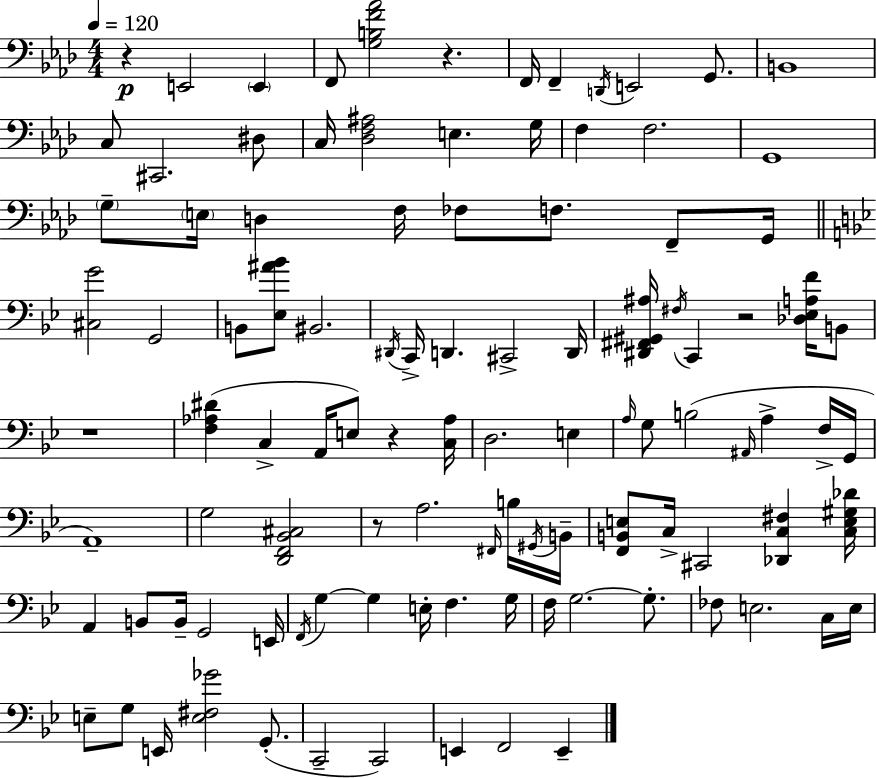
X:1
T:
M:4/4
L:1/8
Q:1/4=120
K:Ab clef=bass
!p!z2 =E,,4 =E,,2 | F,, [G,=B,FA]4 z3 | F,,/2 !tenuto!F,,2 {/=D,,/2} =E,,4 G,,3/2 | =B,,8 |
C, ^C,,6 ^D, | C,/2 [D,F,^A,]4 =E,3 G,/2 | F,2 F,6 | G,,8 |
!tenuto!G, =E,/2 =D,2 F,/2 _F, =F,3/2 !tenuto!=F,, G,,/2 ||
K:Bb clef=bass
[^C,G]4 G,,4 | =B,, [E,^A_B] ^B,,6 | {/^D,,/2} !accent!C,,/2 =D,,3 !accent!^C,,4 =D,,/2 | [^D,,^F,,^G,,^A,]/2 {/^F,/2} C,,2 z4 [_D,E,=A,=F]/2 =B,, |
z8 | ([F,_A,^D]2 !accent!C,2 =A,,/2 =E,) z2 [C,_A,]/2 | D,6 =E,2 | {A,/2} G, (=B,4 {^A,,/2} !accent!=A,2 !accent!F,/2 G,,/2 |
!tenuto!A,,8) | G,4 [D,,F,,B,,^C,]4 | z A,6 {^F,,/2} =B,/2 {/^G,,/2} !tenuto!=B,,/2 | [F,,=B,,=E,] !accent!C,/2 ^C,,4 [_D,,=C,^F,]2 [=C,=E,^G,_D]/2 |
A,,2 =B,, !tenuto!=B,,/2 G,,4 =E,,/2 | {/F,,/2} G,2- G,2 .=E,/2 F,3 G,/2 | F,/2 G,6- .G,3/2 | _F, =E,6 C,/2 =E,/2 |
!tenuto!=E, G, =E,,/2 [=E,^F,_G]4 (.=G,,3/2 | !tenuto!C,,4 C,,4) | =E,,2 F,,4 !tenuto!=E,,2 |]